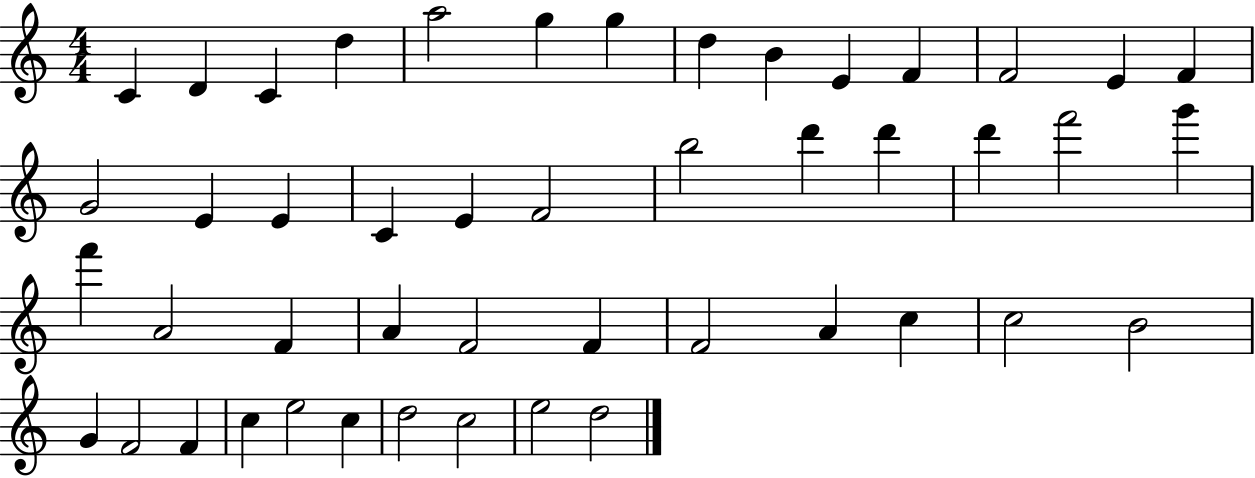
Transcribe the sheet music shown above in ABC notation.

X:1
T:
M:4/4
L:1/8
K:C
C2 D2 C2 d2 | a4 g2 g2 | d2 B2 E2 F2 | F4 E2 F2 |
G4 E2 E2 | C2 E2 F4 | b4 d'2 d'2 | d'2 f'4 g'2 |
f'2 A4 F2 | A2 F4 F2 | F4 A2 c2 | c4 B4 |
G2 F4 F2 | c2 e4 c2 | d4 c4 | e4 d4 |]